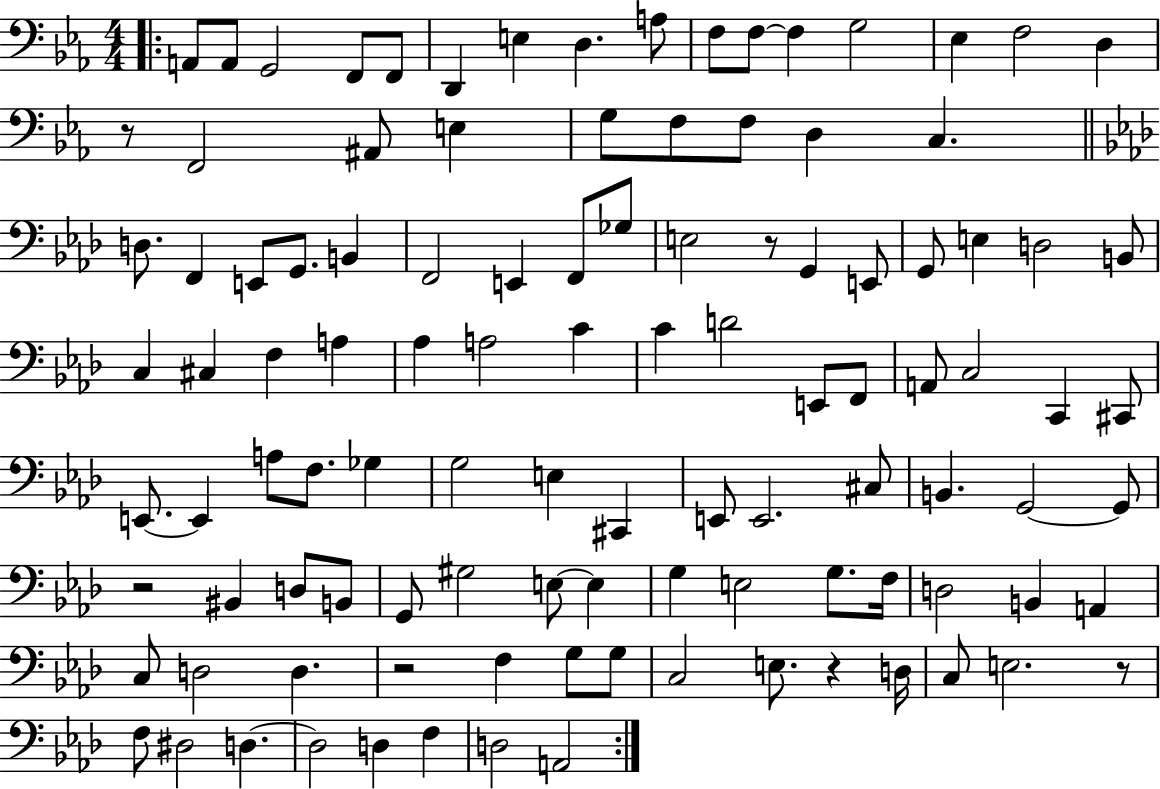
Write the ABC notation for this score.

X:1
T:
M:4/4
L:1/8
K:Eb clef=bass
|: =A,, =A,, G,,4 F,, F,, | D,,2 =E,2 D,3 =A, | F, F,- F,2 G,4 | E,2 F,4 D,2 |
z F,,4 ^A,, =E,2 | G, F, F, D,2 C,3 ||
K:Ab clef=bass
=D,3/2 F,,2 =E,, G,,3/2 =B,,2 | F,,4 =E,,2 F,, _G, | =E,4 z G,,2 =E,, | G,, =E,2 =D,4 =B,, |
C,2 ^C,2 F,2 =A,2 | A,2 =A,4 C2 | C2 =D4 =E,, F,, | =A,, C,4 C,,2 ^C,, |
=E,,3/2- =E,,2 =A, F,3/2 _G,2 | G,4 =E,2 ^C,,2 | =E,, =E,,6 ^C, | =B,,3 G,,4- G,, |
z4 ^B,,2 =D, =B,, | G,, ^G,4 =E,- =E,2 | G,2 =E,4 G,3/2 F,/2 | =D,4 =B,,2 =A,,2 |
C, =D,4 =D,3 | z4 F,2 G, G, | C,4 =E,3/2 z2 =D,/2 | C, =E,6 z |
F, ^D,4 =D,3- | =D,4 =D,2 F,2 | =D,4 =A,,4 :|